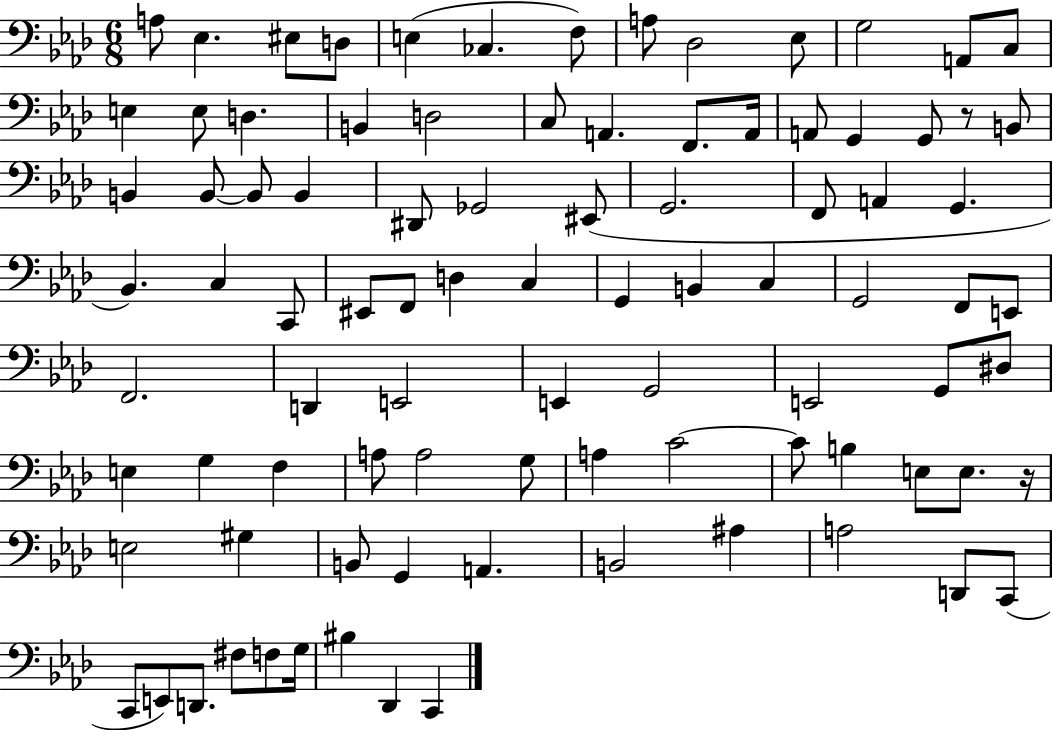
{
  \clef bass
  \numericTimeSignature
  \time 6/8
  \key aes \major
  a8 ees4. eis8 d8 | e4( ces4. f8) | a8 des2 ees8 | g2 a,8 c8 | \break e4 e8 d4. | b,4 d2 | c8 a,4. f,8. a,16 | a,8 g,4 g,8 r8 b,8 | \break b,4 b,8~ b,8 b,4 | dis,8 ges,2 eis,8( | g,2. | f,8 a,4 g,4. | \break bes,4.) c4 c,8 | eis,8 f,8 d4 c4 | g,4 b,4 c4 | g,2 f,8 e,8 | \break f,2. | d,4 e,2 | e,4 g,2 | e,2 g,8 dis8 | \break e4 g4 f4 | a8 a2 g8 | a4 c'2~ | c'8 b4 e8 e8. r16 | \break e2 gis4 | b,8 g,4 a,4. | b,2 ais4 | a2 d,8 c,8( | \break c,8 e,8) d,8. fis8 f8 g16 | bis4 des,4 c,4 | \bar "|."
}